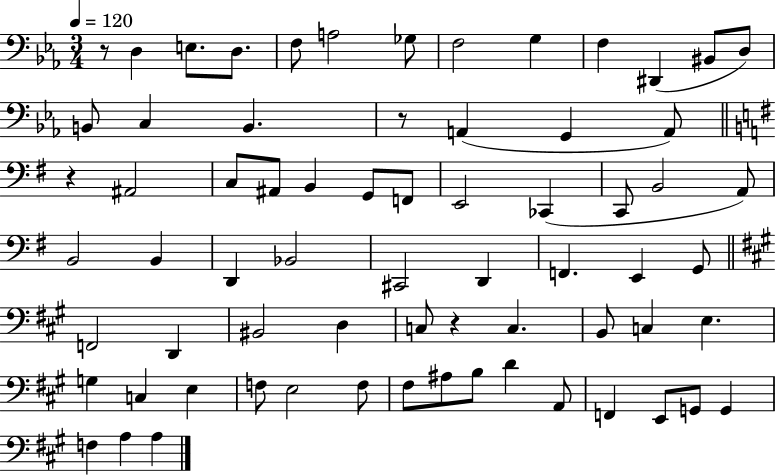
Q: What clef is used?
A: bass